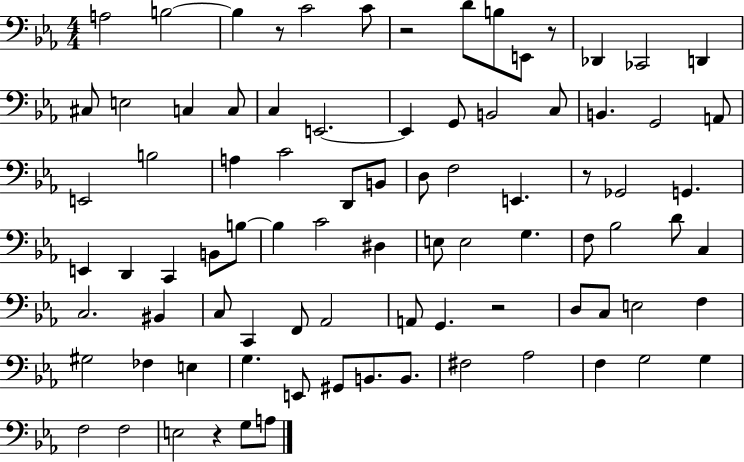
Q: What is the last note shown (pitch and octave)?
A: A3